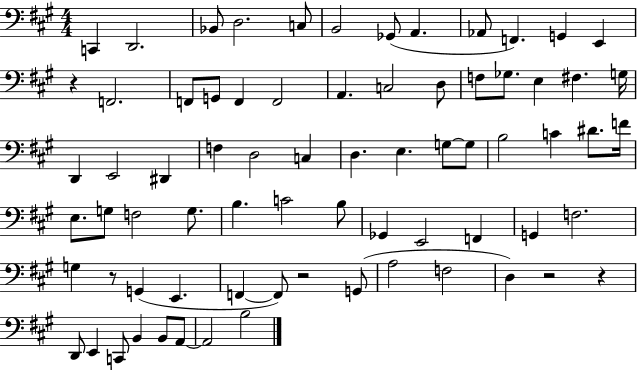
C2/q D2/h. Bb2/e D3/h. C3/e B2/h Gb2/e A2/q. Ab2/e F2/q. G2/q E2/q R/q F2/h. F2/e G2/e F2/q F2/h A2/q. C3/h D3/e F3/e Gb3/e. E3/q F#3/q. G3/s D2/q E2/h D#2/q F3/q D3/h C3/q D3/q. E3/q. G3/e G3/e B3/h C4/q D#4/e. F4/s E3/e. G3/e F3/h G3/e. B3/q. C4/h B3/e Gb2/q E2/h F2/q G2/q F3/h. G3/q R/e G2/q E2/q. F2/q F2/e R/h G2/e A3/h F3/h D3/q R/h R/q D2/e E2/q C2/e B2/q B2/e A2/e A2/h B3/h